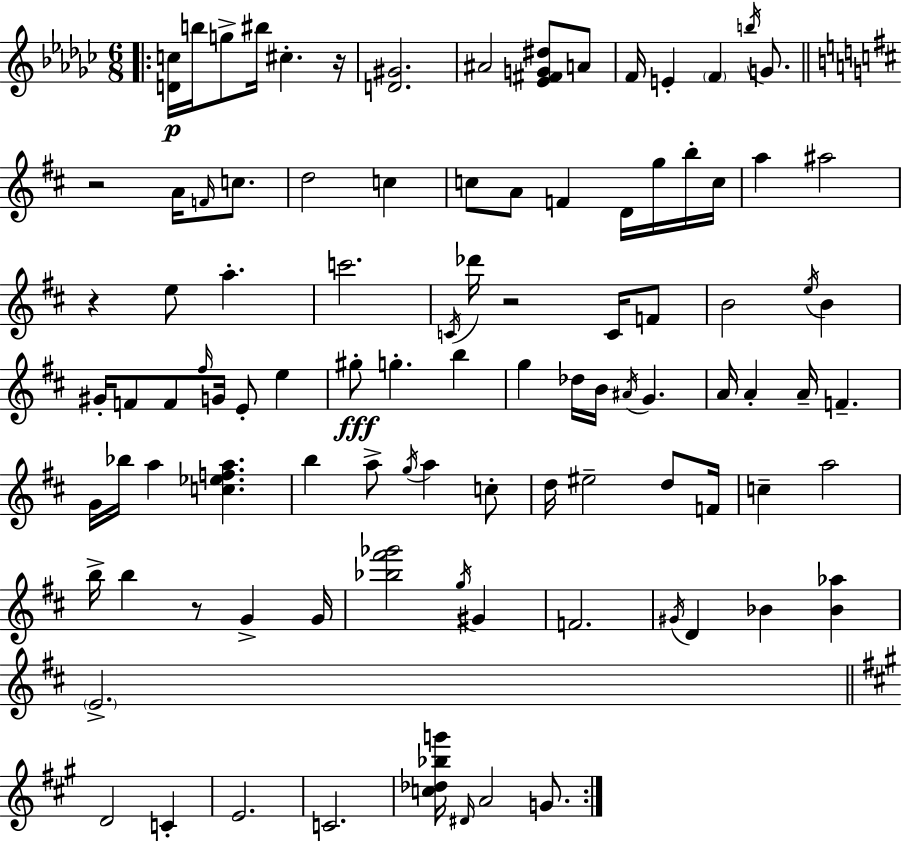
[D4,C5]/s B5/s G5/e B#5/s C#5/q. R/s [D4,G#4]/h. A#4/h [Eb4,F#4,G4,D#5]/e A4/e F4/s E4/q F4/q {B5/s} G4/e. R/h A4/s {F4/s} C5/e. D5/h C5/q C5/e A4/e F4/q D4/s G5/s B5/s C5/s A5/q A#5/h R/q E5/e A5/q. C6/h. {C4/s} Db6/s R/h C4/s F4/e B4/h {E5/s} B4/q G#4/s F4/e F4/e {F#5/s} G4/s E4/e E5/q G#5/e G5/q. B5/q G5/q Db5/s B4/s {A#4/s} G4/q. A4/s A4/q A4/s F4/q. G4/s Bb5/s A5/q [C5,Eb5,F5,A5]/q. B5/q A5/e {G5/s} A5/q C5/e D5/s E#5/h D5/e F4/s C5/q A5/h B5/s B5/q R/e G4/q G4/s [Bb5,F#6,Gb6]/h {G5/s} G#4/q F4/h. {G#4/s} D4/q Bb4/q [Bb4,Ab5]/q E4/h. D4/h C4/q E4/h. C4/h. [C5,Db5,Bb5,G6]/s {D#4/s} A4/h G4/e.